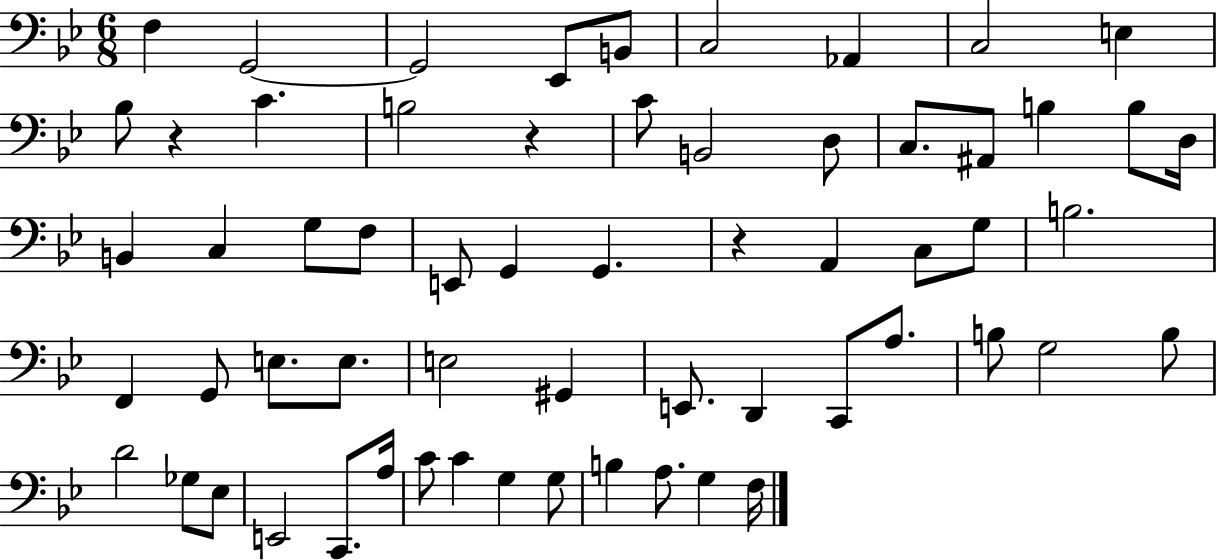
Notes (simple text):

F3/q G2/h G2/h Eb2/e B2/e C3/h Ab2/q C3/h E3/q Bb3/e R/q C4/q. B3/h R/q C4/e B2/h D3/e C3/e. A#2/e B3/q B3/e D3/s B2/q C3/q G3/e F3/e E2/e G2/q G2/q. R/q A2/q C3/e G3/e B3/h. F2/q G2/e E3/e. E3/e. E3/h G#2/q E2/e. D2/q C2/e A3/e. B3/e G3/h B3/e D4/h Gb3/e Eb3/e E2/h C2/e. A3/s C4/e C4/q G3/q G3/e B3/q A3/e. G3/q F3/s